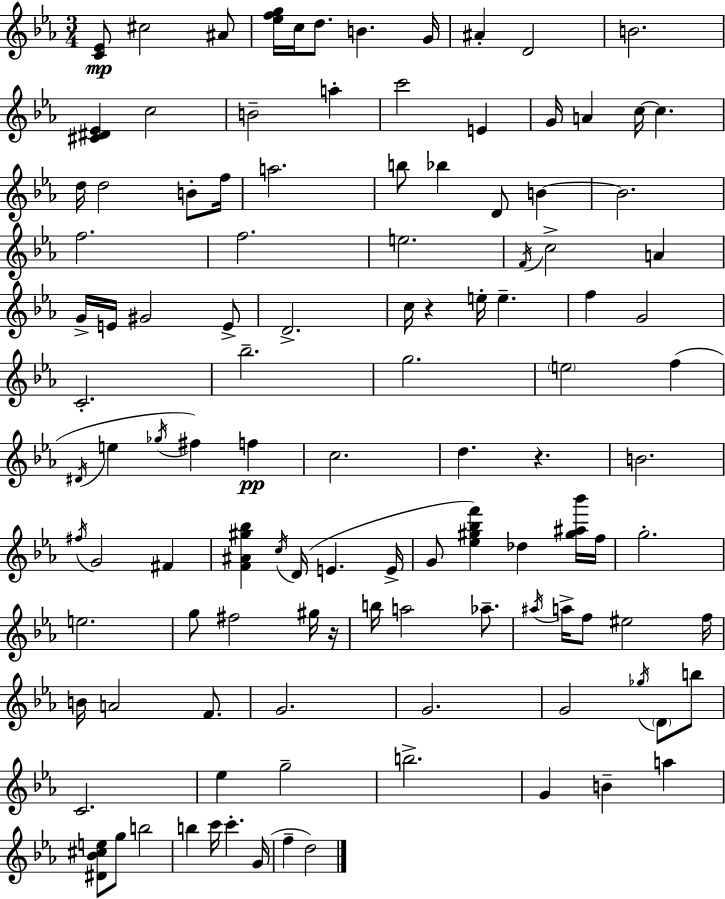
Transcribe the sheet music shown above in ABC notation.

X:1
T:
M:3/4
L:1/8
K:Eb
!mp![CE] ^c4 ^A | [efg]/2 c/2 d3/2 =B3 G/2 | .^A2 D4 | =B6 |
[^C^DE]2 =c4 | !tenuto!=B4 .=a2 | c'4 =E2 | G/2 =A2 c/2- c3 |
d/2 d4 .=B f/2 | =a6 | =b _b2 D =B2- | =B6 |
f6 | f6 | =e6 | {/F/2} !accent!c4 =A2 |
!accent!G/2 =E/2 ^G4 !accent!=E | !accent!D6 | c/2 z2 .=e/2 !tenuto!=e3 | f2 G4 |
.C6 | !tenuto!b6 | g6 | =e4 (f2 |
{/^D/2} =e2 {/_g/2} ^f2) !pp!=f2 | c6 | d3 z3 | =B6 |
{/^f/2} G4 ^F2 | [F^A^gb]2 {/c/2} (D/2 =E3 !accent!=E/2 | G [e^gbf']2) _d2 [^g^ab']/2 f/2 | .g6 |
=e6 | g ^f4 ^g/2 z/2 | =b/2 =a4 !tenuto!_a3/2 | {/^a/2} !accent!=a/2 f ^e4 f/2 |
=B/2 =A4 F3/2 | G6 | G6 | G4 {/_g/2} D =b |
C6 | e2 !tenuto!g4 | !accent!=b6 | G2 !tenuto!=B2 =a2 |
[^DB^c=e] g =b4 | =b2 c'/2 .c'3 (G/2 | !tenuto!f2 d4) |]